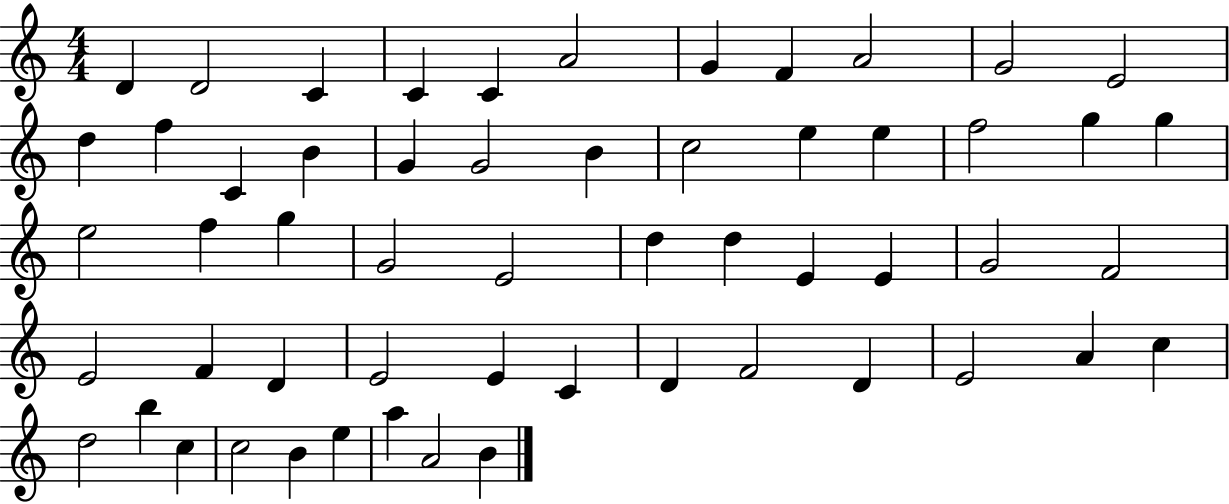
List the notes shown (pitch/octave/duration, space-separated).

D4/q D4/h C4/q C4/q C4/q A4/h G4/q F4/q A4/h G4/h E4/h D5/q F5/q C4/q B4/q G4/q G4/h B4/q C5/h E5/q E5/q F5/h G5/q G5/q E5/h F5/q G5/q G4/h E4/h D5/q D5/q E4/q E4/q G4/h F4/h E4/h F4/q D4/q E4/h E4/q C4/q D4/q F4/h D4/q E4/h A4/q C5/q D5/h B5/q C5/q C5/h B4/q E5/q A5/q A4/h B4/q